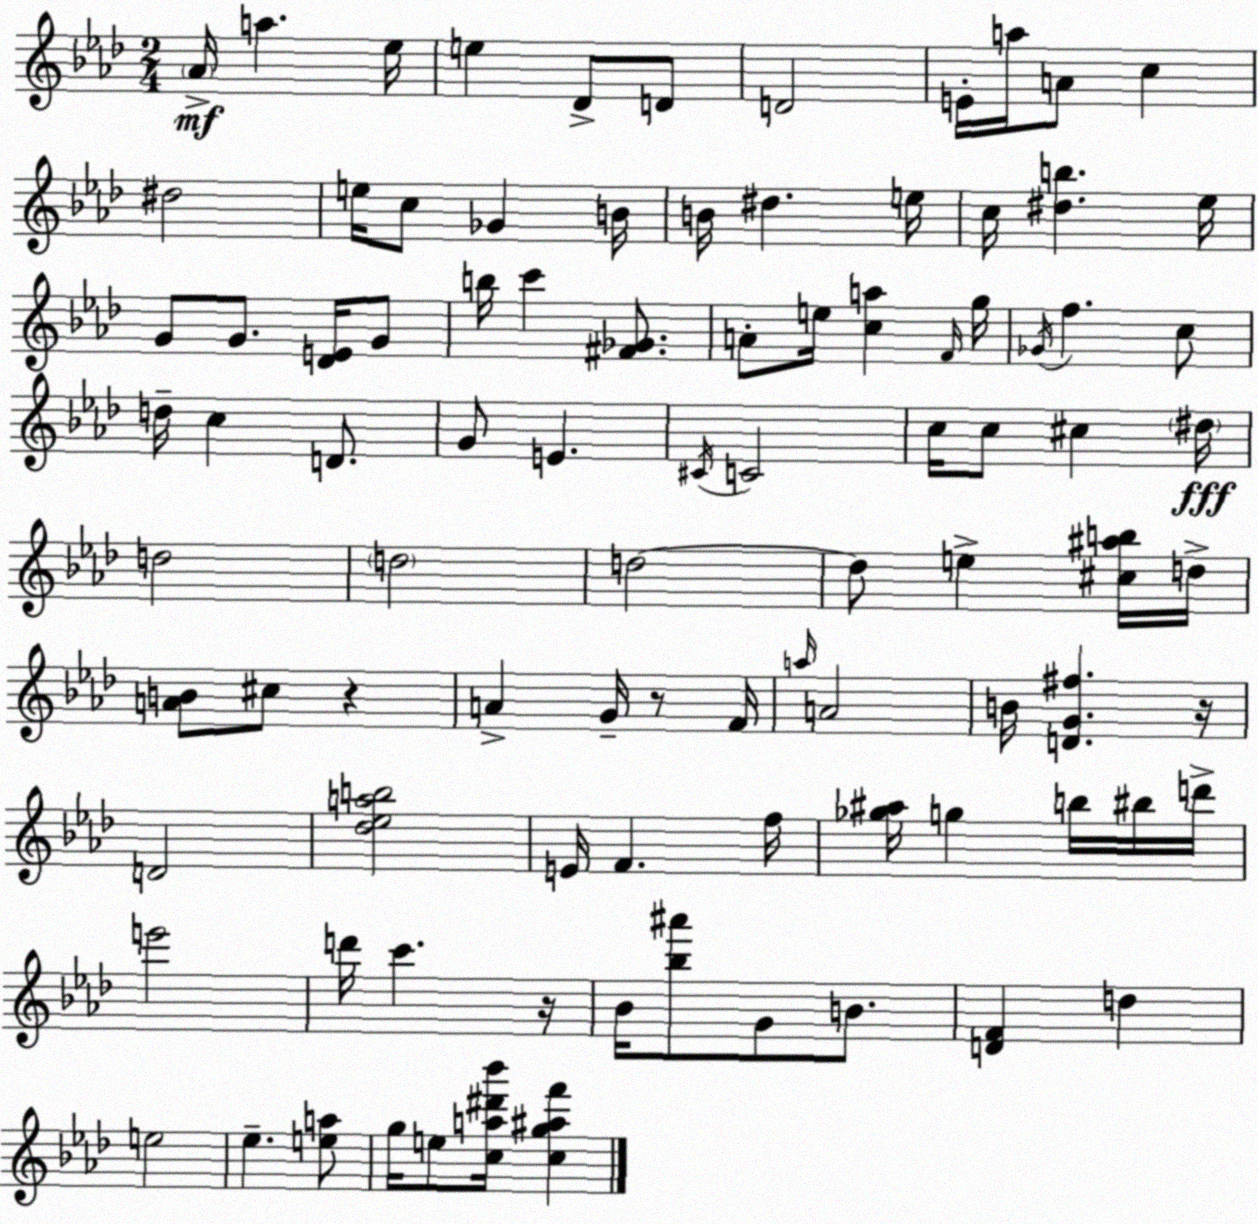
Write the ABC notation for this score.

X:1
T:
M:2/4
L:1/8
K:Ab
!mf!!accent!A/2 =a3 e/2 | =e2 !accent!D =D | =D4 | .=E/2 =a/2 =A c2 |
^d4 | =e/2 c _G2 =B/2 | =B/2 ^d3 =e/2 | c/2 [^d=b]3 e/2 |
G G3/2 [D=E]/2 G | =b/2 c'2 [^F_G]3/2 | .=A =e/2 [c=a]2 {F/2} g/2 | {/_G/2} f3 c |
!tenuto!=d/2 c2 =D3/2 | G =E3 | {/^C/2} =C4 | c/2 c ^c2 !fff!^d/2 |
=d4 | =d4 | =d4- | =d !accent!=e2 [^c^a=b]/2 !accent!=d/2 |
[=A=B] ^c z2 | !accent!=A2 !tenuto!G/2 z F/2 | {=a/2} =A4 | =B/2 [=DG^f]3 z/2 |
=D4 | [de=a=b]4 | =E/2 F3 f/2 | [_g^a]/2 =g2 =b/2 ^b/2 !accent!=d'/2 |
=e'4 | =d'/2 c'3 z/2 | B/2 [b^a'] G =B3/2 | [=DF]2 =d2 |
=e4 | !tenuto!e3 [=e=a] | g/2 =e [c=a^d'b']/2 [cg^af']2 |]